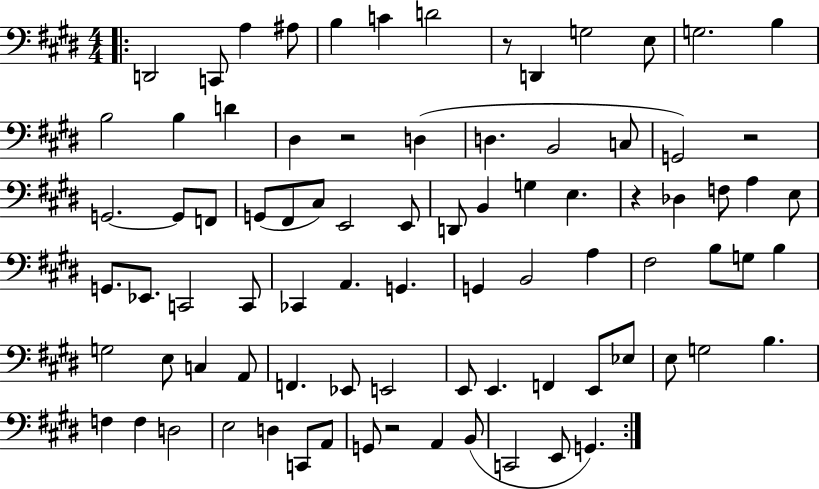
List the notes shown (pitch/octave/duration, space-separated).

D2/h C2/e A3/q A#3/e B3/q C4/q D4/h R/e D2/q G3/h E3/e G3/h. B3/q B3/h B3/q D4/q D#3/q R/h D3/q D3/q. B2/h C3/e G2/h R/h G2/h. G2/e F2/e G2/e F#2/e C#3/e E2/h E2/e D2/e B2/q G3/q E3/q. R/q Db3/q F3/e A3/q E3/e G2/e. Eb2/e. C2/h C2/e Cb2/q A2/q. G2/q. G2/q B2/h A3/q F#3/h B3/e G3/e B3/q G3/h E3/e C3/q A2/e F2/q. Eb2/e E2/h E2/e E2/q. F2/q E2/e Eb3/e E3/e G3/h B3/q. F3/q F3/q D3/h E3/h D3/q C2/e A2/e G2/e R/h A2/q B2/e C2/h E2/e G2/q.